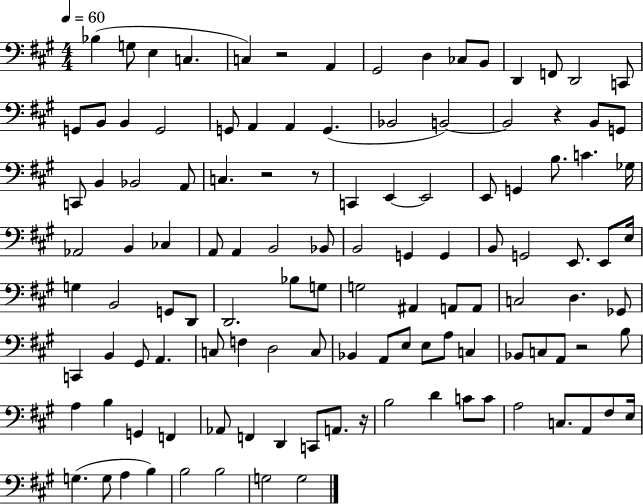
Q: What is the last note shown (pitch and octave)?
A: G3